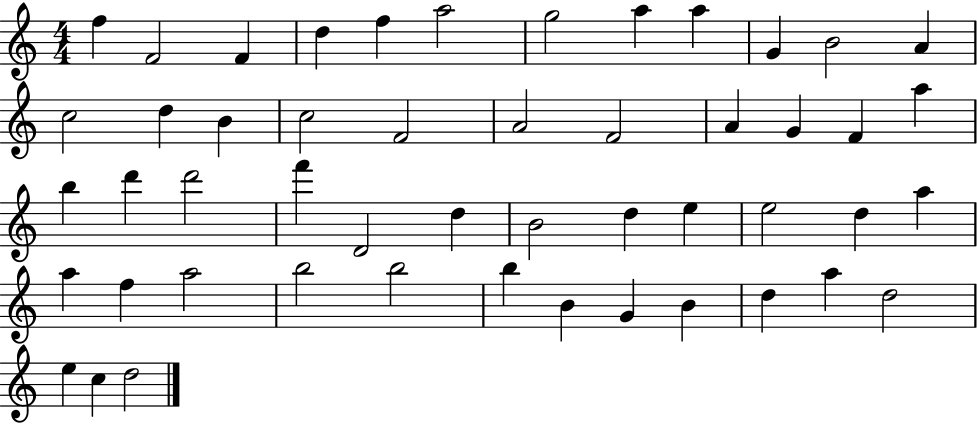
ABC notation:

X:1
T:
M:4/4
L:1/8
K:C
f2 F4 F2 | d2 f2 a4 | g4 a2 a2 | G2 B4 A2 |
c4 d2 B2 | c4 F4 | A4 F4 | A2 G2 F2 a2 |
b2 d'2 d'4 | f'2 D4 d2 | B4 d2 e2 | e4 d2 a2 |
a2 f2 a4 | b4 b4 | b2 B2 G2 B2 | d2 a2 d4 |
e2 c2 d4 |]